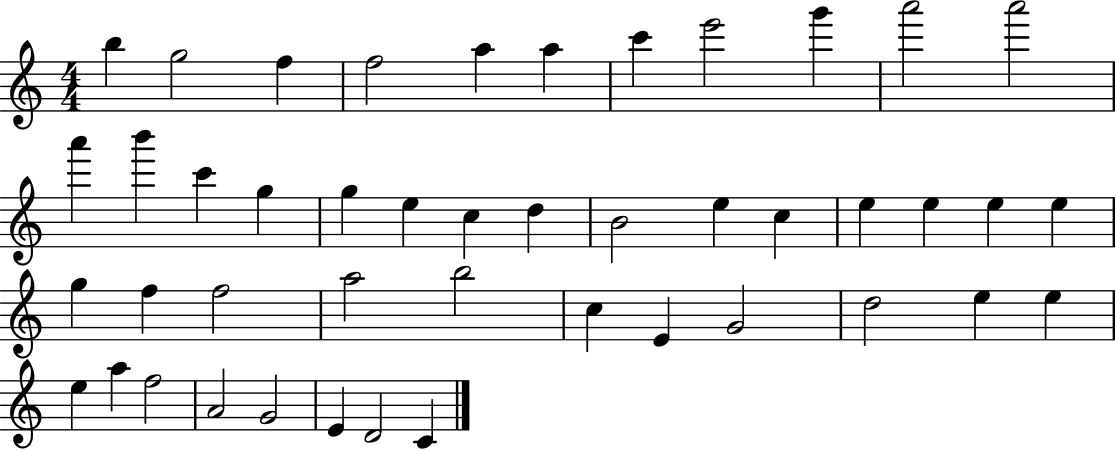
B5/q G5/h F5/q F5/h A5/q A5/q C6/q E6/h G6/q A6/h A6/h A6/q B6/q C6/q G5/q G5/q E5/q C5/q D5/q B4/h E5/q C5/q E5/q E5/q E5/q E5/q G5/q F5/q F5/h A5/h B5/h C5/q E4/q G4/h D5/h E5/q E5/q E5/q A5/q F5/h A4/h G4/h E4/q D4/h C4/q